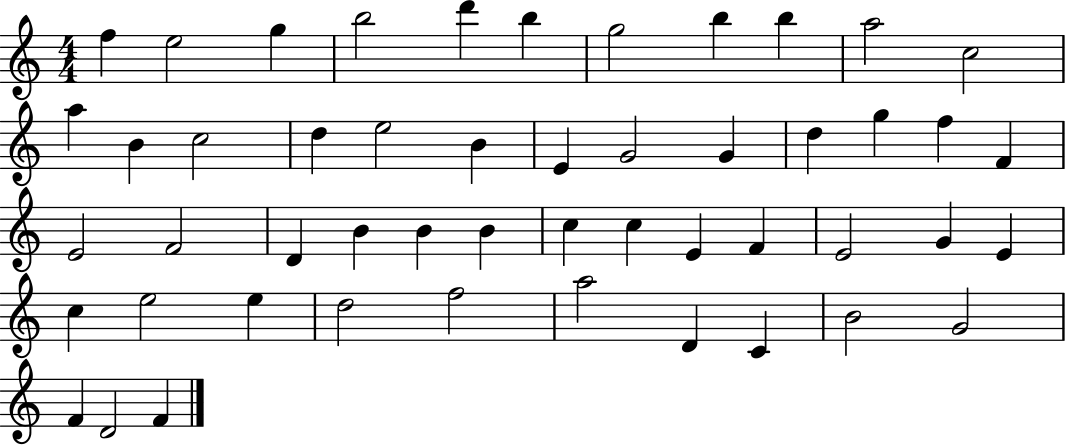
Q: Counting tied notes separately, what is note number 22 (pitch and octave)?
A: G5